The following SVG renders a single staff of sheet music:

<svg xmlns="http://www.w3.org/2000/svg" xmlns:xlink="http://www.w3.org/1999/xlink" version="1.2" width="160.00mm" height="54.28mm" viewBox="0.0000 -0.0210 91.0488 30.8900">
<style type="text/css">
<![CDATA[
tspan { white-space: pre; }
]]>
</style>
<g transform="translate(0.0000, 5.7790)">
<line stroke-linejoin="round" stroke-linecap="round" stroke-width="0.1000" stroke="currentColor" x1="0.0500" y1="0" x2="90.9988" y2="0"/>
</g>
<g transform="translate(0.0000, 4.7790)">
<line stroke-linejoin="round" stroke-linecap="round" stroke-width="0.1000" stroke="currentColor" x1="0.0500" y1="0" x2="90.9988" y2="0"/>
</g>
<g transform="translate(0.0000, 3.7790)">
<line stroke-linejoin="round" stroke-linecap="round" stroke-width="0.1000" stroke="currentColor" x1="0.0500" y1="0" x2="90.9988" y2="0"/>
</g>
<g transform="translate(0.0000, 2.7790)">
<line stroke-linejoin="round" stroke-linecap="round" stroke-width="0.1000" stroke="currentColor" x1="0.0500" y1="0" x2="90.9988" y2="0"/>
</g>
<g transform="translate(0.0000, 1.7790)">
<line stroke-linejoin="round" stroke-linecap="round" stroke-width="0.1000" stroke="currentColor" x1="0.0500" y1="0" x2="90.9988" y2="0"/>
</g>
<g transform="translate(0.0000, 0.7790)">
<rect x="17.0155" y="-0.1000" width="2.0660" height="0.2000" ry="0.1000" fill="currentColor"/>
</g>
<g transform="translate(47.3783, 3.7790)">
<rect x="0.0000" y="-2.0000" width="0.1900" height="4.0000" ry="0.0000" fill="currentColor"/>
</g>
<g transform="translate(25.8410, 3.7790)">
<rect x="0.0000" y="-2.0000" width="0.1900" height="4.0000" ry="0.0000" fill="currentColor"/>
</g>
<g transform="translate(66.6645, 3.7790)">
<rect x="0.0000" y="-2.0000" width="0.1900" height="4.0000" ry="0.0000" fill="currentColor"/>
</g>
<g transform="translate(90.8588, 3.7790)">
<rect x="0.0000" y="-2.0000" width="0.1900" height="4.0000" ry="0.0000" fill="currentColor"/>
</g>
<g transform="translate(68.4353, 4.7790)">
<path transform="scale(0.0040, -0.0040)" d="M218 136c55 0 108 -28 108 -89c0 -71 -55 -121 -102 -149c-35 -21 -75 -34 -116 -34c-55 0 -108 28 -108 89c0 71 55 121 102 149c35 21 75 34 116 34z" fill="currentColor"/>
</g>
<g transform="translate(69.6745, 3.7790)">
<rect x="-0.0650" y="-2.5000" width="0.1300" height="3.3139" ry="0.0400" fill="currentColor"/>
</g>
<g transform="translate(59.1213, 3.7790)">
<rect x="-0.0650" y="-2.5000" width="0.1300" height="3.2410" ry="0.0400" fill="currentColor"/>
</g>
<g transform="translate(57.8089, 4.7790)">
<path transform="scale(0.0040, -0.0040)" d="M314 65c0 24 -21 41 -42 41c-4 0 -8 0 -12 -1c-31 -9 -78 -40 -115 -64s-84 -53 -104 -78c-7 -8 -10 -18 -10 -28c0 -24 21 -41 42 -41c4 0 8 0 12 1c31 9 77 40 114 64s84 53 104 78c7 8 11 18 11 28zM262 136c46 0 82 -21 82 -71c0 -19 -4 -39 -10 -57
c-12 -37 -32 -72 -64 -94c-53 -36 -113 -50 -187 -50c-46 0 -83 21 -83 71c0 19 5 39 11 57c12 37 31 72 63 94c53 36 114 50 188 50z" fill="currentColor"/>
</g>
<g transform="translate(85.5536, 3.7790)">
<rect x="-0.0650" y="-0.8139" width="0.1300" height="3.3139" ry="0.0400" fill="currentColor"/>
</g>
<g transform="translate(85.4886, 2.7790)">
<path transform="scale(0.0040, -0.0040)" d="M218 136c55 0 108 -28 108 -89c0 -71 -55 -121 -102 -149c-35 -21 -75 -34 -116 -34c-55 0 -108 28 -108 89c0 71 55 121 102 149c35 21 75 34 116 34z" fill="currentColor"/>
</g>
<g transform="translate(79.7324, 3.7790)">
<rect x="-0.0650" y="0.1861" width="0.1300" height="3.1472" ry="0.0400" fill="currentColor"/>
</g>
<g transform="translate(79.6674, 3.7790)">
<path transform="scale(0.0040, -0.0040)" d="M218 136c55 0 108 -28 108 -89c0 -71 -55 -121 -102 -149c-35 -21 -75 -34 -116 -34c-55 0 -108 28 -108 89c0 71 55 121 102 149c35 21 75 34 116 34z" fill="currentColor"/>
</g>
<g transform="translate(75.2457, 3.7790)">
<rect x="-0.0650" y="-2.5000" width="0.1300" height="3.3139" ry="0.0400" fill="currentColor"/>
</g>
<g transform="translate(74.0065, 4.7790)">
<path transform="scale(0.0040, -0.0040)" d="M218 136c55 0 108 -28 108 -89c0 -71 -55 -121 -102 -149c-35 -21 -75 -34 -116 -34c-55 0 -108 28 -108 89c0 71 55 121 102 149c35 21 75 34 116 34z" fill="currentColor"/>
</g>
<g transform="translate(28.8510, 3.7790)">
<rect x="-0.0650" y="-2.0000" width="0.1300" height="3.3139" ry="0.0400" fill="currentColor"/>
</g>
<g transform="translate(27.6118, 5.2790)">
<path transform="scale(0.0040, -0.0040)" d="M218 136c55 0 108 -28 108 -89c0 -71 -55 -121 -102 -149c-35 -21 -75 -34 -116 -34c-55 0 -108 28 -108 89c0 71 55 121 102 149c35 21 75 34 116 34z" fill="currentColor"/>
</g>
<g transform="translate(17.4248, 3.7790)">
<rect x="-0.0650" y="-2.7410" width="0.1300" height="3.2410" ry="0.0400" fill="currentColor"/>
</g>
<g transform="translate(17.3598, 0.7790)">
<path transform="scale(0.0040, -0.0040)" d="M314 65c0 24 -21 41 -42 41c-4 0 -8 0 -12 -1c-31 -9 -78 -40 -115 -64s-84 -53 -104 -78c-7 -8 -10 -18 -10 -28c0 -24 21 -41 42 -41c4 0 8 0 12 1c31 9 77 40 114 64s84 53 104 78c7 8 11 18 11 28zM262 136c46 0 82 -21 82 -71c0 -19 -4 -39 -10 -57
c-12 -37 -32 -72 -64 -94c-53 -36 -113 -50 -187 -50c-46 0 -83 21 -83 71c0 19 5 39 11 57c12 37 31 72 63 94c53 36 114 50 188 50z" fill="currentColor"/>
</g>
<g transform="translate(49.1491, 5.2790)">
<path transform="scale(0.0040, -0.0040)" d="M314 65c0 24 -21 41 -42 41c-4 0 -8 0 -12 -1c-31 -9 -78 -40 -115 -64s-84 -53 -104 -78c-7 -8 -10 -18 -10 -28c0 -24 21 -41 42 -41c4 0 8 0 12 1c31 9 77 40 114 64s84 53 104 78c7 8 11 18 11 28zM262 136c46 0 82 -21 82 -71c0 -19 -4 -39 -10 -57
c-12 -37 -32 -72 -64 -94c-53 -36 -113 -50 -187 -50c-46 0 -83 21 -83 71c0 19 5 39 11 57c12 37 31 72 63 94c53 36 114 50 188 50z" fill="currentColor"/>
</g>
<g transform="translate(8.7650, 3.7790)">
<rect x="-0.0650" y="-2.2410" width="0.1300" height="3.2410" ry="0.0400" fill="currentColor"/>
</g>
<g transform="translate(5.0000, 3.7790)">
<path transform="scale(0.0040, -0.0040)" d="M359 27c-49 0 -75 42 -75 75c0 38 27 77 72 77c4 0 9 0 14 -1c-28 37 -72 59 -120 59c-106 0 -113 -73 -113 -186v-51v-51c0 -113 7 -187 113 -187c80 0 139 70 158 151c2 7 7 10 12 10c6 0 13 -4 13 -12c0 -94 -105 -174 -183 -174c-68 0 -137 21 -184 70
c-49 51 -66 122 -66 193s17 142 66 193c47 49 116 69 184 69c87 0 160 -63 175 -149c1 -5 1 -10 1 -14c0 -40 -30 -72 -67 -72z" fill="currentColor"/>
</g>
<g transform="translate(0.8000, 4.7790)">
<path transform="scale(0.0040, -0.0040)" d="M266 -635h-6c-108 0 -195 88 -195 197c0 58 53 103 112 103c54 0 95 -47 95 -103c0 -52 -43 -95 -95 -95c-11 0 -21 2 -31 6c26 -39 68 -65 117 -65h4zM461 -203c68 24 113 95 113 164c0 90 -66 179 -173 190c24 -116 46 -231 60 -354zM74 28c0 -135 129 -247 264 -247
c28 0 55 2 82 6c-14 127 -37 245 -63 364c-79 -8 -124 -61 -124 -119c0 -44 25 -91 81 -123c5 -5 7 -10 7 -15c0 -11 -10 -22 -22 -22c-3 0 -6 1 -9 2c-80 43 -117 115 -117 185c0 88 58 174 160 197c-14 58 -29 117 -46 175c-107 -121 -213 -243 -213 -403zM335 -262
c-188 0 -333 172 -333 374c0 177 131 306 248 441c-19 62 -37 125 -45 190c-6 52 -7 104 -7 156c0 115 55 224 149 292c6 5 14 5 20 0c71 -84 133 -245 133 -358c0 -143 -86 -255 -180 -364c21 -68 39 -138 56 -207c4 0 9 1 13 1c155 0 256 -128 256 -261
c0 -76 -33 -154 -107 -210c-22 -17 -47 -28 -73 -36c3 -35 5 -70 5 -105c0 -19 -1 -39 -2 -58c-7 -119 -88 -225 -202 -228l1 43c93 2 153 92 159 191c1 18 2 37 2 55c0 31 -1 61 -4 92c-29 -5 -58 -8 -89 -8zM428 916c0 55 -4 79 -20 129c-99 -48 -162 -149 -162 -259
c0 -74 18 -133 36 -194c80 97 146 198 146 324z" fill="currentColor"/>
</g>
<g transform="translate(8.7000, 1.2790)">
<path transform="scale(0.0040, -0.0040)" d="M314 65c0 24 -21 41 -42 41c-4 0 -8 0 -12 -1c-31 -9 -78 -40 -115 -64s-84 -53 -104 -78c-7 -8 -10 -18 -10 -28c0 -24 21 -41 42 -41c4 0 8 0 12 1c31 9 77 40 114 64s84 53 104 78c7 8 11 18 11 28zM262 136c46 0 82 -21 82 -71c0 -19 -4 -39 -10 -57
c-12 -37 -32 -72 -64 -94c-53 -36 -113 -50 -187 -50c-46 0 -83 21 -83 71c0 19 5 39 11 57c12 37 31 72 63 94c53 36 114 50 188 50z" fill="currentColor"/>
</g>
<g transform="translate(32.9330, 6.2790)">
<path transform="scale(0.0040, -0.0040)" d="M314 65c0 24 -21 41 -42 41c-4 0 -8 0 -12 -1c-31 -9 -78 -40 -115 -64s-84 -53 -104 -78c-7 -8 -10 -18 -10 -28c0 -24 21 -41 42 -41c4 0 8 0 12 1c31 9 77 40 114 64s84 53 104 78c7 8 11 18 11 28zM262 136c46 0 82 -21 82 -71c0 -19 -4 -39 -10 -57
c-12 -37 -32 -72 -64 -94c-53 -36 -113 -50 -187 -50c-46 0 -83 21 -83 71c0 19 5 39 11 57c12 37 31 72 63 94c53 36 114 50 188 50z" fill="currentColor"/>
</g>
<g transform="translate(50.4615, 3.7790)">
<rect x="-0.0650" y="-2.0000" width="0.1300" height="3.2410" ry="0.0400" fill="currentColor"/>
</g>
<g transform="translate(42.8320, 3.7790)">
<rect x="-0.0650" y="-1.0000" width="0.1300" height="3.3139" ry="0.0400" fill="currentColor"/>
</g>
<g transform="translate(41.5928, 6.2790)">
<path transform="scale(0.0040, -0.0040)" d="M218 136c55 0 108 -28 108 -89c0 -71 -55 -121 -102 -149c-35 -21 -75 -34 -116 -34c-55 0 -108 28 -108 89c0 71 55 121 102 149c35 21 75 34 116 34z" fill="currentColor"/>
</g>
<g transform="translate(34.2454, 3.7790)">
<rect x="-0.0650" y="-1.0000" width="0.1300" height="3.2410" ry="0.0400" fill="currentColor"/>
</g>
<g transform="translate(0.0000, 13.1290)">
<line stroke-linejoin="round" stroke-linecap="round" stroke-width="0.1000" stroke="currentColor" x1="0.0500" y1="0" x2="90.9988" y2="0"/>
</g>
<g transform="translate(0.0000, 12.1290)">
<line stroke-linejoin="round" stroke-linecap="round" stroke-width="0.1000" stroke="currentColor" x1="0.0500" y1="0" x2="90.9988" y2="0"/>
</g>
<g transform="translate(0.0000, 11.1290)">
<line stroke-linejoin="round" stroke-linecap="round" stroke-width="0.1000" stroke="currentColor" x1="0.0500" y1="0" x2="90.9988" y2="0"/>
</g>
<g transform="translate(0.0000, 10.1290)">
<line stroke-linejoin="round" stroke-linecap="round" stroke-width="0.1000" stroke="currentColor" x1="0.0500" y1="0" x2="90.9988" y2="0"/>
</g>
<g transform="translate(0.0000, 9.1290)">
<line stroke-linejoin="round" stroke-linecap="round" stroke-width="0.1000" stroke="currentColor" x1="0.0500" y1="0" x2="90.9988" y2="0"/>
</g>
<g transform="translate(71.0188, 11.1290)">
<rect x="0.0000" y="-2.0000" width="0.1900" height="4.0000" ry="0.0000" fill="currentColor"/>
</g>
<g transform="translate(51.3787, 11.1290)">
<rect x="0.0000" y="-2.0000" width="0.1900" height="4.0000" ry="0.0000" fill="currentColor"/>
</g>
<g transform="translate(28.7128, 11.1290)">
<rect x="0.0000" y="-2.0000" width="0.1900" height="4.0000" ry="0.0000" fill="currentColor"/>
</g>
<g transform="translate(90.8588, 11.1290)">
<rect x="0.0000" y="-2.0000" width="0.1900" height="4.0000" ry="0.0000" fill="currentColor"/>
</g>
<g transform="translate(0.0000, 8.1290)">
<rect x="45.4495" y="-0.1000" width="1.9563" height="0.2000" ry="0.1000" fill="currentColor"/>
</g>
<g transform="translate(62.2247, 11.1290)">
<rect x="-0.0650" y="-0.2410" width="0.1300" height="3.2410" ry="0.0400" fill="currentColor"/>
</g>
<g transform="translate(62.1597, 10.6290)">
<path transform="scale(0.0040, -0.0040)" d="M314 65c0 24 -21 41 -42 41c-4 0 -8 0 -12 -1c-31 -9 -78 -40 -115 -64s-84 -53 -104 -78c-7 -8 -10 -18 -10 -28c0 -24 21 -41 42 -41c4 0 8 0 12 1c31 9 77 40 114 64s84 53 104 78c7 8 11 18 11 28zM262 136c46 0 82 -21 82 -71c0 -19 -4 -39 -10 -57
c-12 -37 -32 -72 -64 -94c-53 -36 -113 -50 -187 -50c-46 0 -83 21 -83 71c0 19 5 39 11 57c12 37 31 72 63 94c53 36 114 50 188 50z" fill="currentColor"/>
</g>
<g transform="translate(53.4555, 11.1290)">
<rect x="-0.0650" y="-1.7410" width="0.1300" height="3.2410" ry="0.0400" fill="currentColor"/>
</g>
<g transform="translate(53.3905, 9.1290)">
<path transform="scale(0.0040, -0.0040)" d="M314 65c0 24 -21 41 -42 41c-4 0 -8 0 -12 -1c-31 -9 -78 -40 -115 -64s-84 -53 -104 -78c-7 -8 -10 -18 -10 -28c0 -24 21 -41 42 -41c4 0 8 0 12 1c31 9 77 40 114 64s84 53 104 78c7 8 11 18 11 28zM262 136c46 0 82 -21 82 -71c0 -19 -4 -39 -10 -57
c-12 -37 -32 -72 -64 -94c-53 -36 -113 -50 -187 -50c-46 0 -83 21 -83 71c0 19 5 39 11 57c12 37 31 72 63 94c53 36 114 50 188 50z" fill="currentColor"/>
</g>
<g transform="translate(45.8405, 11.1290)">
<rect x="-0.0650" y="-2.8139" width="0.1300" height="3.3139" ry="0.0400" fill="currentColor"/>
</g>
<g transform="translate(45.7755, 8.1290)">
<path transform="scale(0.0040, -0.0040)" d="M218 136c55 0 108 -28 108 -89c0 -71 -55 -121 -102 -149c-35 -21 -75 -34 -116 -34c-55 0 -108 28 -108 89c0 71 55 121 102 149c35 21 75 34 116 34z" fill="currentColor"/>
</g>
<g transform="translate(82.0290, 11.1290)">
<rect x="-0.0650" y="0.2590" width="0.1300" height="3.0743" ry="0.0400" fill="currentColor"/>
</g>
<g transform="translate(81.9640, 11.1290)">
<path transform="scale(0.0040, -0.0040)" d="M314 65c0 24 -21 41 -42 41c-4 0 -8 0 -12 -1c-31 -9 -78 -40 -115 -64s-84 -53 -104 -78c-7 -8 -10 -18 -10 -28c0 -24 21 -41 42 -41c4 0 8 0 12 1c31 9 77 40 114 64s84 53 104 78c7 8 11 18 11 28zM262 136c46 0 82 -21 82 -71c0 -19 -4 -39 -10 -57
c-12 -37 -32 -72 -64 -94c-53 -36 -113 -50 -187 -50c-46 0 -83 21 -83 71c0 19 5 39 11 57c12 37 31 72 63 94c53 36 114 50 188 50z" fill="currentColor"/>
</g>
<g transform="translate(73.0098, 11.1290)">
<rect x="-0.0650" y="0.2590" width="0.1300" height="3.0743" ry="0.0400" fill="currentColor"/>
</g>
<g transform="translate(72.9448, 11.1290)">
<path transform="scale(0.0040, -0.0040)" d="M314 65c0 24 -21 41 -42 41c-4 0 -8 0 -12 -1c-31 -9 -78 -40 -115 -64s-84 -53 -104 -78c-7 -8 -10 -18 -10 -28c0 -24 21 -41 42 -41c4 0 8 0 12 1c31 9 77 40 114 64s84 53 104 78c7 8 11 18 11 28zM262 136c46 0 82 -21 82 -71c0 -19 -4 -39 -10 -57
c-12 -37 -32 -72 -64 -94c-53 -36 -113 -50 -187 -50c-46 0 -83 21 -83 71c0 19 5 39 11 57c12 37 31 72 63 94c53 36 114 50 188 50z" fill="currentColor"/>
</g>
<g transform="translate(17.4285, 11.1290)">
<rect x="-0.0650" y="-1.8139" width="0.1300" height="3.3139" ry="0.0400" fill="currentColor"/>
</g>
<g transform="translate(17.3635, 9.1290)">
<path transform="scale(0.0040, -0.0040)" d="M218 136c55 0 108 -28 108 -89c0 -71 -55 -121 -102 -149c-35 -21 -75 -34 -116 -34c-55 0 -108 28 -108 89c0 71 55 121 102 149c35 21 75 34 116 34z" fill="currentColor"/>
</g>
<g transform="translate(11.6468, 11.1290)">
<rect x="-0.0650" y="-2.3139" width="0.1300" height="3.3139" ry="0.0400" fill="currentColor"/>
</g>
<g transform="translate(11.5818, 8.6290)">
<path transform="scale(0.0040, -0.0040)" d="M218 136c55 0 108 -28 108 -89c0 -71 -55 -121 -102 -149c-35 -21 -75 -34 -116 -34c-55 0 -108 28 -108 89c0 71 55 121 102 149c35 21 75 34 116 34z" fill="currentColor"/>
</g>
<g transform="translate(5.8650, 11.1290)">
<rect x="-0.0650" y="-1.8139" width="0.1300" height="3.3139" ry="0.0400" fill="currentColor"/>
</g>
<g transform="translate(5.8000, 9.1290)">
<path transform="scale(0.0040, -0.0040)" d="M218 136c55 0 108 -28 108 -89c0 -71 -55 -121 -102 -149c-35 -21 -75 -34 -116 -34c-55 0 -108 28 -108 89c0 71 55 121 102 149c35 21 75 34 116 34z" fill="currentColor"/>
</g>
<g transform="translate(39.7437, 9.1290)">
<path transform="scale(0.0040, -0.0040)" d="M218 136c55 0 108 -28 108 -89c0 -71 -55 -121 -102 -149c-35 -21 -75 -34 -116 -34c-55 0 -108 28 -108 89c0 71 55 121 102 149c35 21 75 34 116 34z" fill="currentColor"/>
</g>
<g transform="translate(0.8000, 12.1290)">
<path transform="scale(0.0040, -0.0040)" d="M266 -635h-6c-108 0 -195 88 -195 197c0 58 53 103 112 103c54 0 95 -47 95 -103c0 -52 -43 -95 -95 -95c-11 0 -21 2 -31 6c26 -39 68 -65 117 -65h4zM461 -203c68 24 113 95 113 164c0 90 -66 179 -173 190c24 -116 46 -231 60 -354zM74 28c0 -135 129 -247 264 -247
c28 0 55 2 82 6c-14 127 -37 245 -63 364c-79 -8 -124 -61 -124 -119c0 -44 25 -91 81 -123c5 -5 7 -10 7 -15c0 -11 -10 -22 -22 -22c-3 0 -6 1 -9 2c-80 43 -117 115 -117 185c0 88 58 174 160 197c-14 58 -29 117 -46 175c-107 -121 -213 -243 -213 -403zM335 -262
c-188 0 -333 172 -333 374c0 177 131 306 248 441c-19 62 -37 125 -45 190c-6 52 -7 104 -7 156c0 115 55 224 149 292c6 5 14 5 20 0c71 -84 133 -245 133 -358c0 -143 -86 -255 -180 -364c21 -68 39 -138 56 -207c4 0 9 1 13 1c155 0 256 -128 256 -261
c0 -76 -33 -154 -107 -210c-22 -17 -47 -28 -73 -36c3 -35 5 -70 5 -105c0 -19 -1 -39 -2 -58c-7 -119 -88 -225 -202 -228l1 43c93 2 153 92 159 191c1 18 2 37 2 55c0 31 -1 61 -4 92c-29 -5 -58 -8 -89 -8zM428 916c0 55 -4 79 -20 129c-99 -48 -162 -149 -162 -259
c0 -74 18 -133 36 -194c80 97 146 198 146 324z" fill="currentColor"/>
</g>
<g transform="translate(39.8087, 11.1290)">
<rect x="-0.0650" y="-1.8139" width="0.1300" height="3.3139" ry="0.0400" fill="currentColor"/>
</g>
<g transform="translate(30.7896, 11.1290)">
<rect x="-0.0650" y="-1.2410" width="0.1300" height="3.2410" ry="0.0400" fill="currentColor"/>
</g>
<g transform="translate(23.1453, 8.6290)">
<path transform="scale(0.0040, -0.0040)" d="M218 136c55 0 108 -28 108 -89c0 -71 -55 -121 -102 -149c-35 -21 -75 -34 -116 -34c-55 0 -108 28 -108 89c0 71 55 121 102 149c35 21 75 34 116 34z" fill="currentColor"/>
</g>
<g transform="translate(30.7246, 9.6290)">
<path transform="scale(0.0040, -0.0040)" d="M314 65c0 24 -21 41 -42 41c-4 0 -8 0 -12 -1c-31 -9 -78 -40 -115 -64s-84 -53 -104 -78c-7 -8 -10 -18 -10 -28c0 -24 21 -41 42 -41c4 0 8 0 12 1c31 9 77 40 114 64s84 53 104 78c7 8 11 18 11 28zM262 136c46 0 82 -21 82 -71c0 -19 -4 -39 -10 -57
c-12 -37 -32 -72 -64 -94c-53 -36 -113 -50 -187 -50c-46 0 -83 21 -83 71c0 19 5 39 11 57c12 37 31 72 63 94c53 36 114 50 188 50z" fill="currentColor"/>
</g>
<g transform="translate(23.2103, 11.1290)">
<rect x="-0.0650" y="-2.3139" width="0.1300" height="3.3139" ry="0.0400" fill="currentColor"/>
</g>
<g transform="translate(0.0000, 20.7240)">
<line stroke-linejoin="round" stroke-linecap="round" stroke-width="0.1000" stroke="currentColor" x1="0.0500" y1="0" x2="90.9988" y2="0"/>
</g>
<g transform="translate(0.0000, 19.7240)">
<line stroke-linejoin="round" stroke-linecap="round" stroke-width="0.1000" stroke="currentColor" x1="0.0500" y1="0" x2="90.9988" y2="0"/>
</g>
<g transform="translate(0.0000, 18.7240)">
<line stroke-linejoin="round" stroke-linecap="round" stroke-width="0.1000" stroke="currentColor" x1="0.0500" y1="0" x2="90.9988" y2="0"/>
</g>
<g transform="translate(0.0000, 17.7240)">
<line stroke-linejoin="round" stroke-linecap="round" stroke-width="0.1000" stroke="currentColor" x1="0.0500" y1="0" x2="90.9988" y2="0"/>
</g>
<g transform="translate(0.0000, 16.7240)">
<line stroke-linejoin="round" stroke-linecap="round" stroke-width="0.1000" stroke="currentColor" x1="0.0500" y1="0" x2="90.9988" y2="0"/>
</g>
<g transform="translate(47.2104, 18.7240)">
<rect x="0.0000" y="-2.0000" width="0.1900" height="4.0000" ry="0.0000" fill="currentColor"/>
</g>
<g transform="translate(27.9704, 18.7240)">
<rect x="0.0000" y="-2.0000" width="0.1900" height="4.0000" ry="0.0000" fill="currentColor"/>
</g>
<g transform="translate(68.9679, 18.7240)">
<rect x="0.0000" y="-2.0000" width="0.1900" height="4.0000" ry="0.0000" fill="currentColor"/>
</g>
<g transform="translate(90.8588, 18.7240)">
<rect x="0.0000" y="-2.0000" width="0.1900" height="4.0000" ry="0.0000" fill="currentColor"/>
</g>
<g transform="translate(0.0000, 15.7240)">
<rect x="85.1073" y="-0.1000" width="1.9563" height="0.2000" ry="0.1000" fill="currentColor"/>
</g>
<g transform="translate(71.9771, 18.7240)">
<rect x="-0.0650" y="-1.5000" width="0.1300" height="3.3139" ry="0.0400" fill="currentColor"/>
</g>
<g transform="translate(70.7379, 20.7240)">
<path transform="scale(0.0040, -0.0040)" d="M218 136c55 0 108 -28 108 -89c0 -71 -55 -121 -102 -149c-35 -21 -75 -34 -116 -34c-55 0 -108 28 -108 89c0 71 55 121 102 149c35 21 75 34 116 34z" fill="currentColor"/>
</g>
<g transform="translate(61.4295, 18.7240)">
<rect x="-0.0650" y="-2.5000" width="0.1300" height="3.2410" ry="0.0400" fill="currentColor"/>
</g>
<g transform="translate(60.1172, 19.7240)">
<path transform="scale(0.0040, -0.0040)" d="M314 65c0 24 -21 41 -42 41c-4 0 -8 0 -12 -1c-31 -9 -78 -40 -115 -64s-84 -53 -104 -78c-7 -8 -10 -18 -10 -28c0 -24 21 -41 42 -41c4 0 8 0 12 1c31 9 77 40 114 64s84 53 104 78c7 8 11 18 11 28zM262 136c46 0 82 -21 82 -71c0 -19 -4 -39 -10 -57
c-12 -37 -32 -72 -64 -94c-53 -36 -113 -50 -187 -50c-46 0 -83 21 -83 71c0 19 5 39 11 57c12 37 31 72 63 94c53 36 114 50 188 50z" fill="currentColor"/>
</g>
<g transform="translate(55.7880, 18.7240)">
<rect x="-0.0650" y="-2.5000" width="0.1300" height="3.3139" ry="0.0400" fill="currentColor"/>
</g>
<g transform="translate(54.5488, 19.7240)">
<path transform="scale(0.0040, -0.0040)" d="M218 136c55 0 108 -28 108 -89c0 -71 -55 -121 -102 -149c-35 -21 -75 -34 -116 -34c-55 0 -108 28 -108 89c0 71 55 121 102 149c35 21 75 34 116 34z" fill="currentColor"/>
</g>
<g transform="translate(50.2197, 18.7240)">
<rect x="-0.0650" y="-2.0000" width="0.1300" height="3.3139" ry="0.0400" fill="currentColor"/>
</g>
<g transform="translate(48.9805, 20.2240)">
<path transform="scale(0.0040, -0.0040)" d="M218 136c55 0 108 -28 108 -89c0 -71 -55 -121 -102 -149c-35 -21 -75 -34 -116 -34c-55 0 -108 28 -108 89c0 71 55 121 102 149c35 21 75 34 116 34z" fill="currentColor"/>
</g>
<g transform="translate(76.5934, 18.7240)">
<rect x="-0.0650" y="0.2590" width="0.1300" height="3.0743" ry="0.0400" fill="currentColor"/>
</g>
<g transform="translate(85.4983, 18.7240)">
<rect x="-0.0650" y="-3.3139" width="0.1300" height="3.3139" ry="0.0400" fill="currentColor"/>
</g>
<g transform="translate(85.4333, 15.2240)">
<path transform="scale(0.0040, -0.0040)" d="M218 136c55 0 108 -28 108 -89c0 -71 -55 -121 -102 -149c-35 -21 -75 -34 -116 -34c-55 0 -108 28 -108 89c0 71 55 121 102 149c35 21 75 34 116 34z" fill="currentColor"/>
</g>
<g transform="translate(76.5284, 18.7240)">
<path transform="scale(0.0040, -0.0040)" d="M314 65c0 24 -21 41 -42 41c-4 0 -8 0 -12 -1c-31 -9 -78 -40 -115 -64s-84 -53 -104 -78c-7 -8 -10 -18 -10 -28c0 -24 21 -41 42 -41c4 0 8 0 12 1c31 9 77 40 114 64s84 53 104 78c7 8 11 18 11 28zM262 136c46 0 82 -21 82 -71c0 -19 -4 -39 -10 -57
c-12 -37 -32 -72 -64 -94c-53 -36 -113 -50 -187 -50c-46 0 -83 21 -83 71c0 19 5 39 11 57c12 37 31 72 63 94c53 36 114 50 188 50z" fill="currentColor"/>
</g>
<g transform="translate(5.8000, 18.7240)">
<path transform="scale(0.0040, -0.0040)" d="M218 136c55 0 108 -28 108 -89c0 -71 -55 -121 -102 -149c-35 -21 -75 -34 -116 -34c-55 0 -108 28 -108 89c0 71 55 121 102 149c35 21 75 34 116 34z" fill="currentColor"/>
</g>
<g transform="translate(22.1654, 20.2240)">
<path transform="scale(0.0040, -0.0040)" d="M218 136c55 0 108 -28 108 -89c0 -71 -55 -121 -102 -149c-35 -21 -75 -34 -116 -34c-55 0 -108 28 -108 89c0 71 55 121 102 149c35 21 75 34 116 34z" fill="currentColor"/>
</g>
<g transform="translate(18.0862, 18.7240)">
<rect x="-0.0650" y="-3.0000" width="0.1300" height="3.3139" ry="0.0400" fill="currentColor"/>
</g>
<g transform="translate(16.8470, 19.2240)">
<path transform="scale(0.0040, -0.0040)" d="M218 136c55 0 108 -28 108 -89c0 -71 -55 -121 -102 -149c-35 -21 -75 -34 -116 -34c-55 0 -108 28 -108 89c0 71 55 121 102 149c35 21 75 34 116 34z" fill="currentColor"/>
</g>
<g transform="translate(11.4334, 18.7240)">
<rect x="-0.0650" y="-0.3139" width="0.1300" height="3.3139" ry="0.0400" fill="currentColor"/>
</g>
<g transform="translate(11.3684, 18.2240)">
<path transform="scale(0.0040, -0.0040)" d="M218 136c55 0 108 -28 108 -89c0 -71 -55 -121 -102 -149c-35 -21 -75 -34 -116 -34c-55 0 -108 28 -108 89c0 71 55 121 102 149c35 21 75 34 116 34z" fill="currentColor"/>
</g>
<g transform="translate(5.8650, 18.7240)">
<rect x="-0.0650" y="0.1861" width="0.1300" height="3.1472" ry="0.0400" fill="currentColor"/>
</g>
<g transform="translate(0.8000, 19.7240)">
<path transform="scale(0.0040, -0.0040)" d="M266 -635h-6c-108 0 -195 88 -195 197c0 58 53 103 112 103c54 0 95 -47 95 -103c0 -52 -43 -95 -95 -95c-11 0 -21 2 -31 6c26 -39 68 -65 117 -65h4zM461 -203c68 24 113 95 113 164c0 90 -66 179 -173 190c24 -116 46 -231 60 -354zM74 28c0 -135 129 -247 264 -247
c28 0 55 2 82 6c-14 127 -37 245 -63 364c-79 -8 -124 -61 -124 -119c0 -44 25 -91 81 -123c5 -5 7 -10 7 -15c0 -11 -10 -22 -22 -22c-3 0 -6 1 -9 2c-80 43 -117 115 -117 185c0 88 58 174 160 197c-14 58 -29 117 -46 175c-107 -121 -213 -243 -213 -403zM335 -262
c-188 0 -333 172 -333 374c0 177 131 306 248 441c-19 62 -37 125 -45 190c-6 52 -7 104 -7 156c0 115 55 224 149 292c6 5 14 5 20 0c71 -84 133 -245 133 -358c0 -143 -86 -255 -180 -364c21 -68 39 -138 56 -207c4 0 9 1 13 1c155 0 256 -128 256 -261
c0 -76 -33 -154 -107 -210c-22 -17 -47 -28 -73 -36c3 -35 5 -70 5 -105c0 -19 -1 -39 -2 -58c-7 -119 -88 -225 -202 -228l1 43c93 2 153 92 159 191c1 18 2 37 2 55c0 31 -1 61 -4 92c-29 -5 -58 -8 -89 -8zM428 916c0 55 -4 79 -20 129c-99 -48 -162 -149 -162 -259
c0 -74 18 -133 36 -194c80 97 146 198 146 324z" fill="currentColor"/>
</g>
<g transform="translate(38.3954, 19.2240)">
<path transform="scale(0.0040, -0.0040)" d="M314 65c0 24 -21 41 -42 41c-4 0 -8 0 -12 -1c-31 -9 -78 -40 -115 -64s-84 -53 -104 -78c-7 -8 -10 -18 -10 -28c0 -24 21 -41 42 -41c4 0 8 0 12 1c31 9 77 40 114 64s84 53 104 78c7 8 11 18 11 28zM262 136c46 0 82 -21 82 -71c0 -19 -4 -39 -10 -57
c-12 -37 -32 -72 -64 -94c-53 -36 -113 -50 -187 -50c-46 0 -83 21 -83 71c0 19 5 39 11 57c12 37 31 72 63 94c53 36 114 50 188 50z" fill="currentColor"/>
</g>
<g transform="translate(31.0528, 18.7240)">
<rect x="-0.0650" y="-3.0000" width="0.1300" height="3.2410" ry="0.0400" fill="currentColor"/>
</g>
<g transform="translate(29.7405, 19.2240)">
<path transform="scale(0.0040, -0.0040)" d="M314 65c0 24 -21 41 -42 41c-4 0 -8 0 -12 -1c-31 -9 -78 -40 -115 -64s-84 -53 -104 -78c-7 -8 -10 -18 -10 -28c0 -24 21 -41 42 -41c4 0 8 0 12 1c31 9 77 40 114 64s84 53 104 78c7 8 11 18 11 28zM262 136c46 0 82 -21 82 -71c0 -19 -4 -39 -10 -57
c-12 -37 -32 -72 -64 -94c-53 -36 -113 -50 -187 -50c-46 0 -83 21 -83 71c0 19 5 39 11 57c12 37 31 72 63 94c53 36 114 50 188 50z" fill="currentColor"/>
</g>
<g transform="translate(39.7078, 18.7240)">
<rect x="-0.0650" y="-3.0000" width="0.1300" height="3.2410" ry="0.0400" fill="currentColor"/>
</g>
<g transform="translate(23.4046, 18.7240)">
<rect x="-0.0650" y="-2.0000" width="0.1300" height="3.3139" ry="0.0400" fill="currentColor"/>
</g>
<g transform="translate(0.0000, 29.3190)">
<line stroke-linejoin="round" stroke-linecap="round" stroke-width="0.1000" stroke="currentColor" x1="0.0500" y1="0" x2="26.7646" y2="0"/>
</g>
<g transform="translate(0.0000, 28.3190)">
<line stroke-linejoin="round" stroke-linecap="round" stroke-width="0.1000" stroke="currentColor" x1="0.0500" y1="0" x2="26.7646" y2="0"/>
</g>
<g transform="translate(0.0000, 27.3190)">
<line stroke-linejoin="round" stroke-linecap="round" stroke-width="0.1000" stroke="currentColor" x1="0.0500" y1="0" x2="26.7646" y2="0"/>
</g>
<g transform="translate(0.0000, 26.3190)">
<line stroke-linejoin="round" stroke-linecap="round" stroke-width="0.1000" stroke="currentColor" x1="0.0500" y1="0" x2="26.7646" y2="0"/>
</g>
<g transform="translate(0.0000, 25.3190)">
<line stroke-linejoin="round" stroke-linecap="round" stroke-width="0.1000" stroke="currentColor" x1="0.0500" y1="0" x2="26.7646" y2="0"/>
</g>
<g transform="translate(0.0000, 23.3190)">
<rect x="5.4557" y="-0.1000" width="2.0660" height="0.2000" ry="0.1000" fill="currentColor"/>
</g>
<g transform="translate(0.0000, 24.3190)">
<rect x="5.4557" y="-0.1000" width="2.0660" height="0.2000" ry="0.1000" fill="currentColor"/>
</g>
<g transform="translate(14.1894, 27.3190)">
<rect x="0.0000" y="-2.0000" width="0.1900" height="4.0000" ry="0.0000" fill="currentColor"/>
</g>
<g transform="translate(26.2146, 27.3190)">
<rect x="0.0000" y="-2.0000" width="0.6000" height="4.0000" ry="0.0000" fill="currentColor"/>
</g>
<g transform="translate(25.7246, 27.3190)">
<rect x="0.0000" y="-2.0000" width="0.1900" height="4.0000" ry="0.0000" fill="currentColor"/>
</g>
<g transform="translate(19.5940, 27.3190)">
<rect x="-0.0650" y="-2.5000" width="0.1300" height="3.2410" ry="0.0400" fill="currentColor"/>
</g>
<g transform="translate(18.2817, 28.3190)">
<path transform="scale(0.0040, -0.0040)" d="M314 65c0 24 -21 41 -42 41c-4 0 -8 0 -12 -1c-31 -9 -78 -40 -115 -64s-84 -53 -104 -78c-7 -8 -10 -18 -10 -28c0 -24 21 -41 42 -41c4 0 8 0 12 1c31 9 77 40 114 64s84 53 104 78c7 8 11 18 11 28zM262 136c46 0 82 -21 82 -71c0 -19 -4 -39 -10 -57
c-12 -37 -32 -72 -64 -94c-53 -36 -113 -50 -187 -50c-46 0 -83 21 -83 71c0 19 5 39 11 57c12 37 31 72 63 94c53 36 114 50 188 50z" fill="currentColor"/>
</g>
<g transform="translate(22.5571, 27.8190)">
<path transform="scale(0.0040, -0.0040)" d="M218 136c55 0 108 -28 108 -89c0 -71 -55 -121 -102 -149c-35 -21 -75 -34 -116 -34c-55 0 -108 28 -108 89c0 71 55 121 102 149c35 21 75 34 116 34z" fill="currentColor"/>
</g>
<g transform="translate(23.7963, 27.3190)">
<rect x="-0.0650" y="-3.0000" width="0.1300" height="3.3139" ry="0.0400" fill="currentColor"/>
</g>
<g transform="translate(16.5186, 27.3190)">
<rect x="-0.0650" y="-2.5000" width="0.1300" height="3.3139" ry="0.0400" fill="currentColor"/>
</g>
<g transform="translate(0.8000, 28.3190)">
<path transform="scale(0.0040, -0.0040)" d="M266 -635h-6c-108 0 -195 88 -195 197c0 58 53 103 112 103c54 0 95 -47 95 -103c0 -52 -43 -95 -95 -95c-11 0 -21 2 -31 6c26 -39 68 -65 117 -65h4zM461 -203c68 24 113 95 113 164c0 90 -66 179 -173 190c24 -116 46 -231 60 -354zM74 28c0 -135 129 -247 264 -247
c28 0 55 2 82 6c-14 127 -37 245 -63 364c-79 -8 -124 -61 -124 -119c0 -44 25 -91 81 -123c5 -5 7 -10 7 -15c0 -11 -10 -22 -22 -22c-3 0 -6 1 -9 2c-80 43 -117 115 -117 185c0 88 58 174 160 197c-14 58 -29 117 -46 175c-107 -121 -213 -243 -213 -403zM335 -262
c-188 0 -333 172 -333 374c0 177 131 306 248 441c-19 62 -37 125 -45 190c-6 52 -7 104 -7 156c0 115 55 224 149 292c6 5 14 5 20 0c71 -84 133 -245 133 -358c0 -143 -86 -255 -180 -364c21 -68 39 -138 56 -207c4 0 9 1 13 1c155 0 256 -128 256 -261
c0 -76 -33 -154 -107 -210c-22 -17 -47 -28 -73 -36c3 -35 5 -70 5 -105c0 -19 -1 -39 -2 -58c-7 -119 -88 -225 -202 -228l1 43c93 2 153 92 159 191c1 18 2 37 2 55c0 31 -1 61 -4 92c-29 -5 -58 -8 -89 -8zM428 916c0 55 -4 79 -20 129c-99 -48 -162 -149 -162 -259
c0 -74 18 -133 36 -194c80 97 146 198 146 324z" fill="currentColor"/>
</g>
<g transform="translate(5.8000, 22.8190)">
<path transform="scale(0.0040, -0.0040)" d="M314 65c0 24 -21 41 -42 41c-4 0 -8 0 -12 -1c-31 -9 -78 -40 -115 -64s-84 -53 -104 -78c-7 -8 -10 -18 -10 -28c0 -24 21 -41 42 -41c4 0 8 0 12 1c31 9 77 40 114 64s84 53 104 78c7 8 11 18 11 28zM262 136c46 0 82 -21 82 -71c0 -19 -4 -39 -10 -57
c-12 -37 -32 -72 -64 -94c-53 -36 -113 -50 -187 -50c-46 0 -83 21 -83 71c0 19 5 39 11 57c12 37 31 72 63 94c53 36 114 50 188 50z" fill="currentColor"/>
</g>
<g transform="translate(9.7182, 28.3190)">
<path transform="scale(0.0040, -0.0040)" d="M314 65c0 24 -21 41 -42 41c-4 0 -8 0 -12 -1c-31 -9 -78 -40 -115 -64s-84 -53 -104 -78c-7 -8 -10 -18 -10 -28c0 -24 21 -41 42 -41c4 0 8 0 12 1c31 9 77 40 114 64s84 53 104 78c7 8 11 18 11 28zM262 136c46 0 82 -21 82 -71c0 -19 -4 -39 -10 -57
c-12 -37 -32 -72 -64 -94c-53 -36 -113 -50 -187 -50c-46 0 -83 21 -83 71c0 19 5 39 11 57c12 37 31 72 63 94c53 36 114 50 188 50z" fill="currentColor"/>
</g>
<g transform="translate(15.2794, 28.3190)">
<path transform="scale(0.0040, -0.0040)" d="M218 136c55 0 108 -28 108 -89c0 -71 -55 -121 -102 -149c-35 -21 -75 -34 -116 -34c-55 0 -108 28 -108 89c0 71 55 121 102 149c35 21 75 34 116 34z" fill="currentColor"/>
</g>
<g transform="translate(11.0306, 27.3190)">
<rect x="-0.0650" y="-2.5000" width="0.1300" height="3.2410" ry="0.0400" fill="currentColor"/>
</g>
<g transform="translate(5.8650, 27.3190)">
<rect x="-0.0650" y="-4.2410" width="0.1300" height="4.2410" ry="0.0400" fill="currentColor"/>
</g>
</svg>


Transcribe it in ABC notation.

X:1
T:
M:C
L:1/8
K:C
g4 a4 | F2 D4 D2 | F4 G4 | G2 G2 B2 d2 |
f2 g2 f2 g2 | e4 f2 a2 | f4 c4 | B4 B4 |
B2 c2 A2 F2 | A4 A4 | F2 G2 G4 | E2 B4 b2 |
d'4 G4 | G2 G4 A2 |]